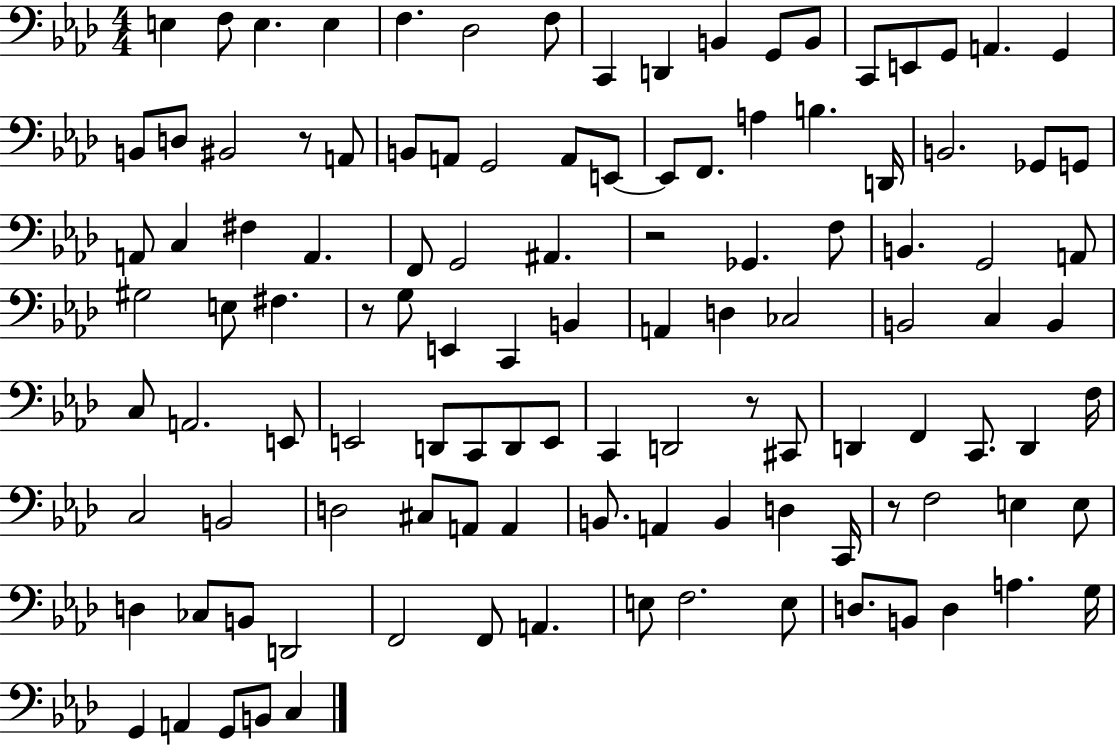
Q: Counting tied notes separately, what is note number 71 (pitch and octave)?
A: D2